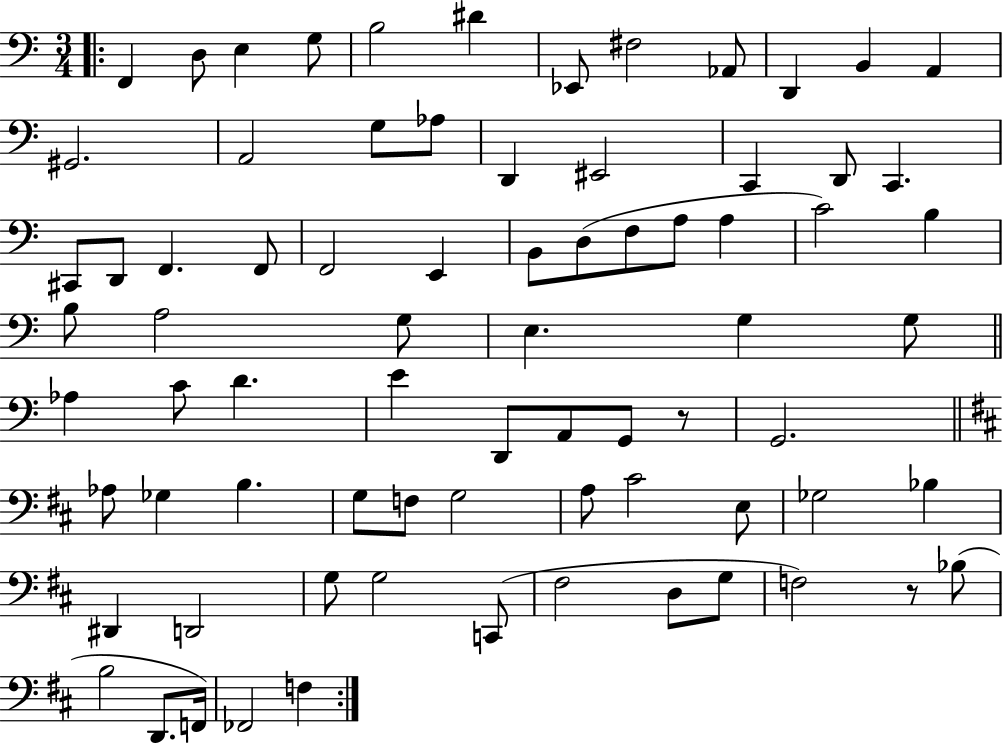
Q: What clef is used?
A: bass